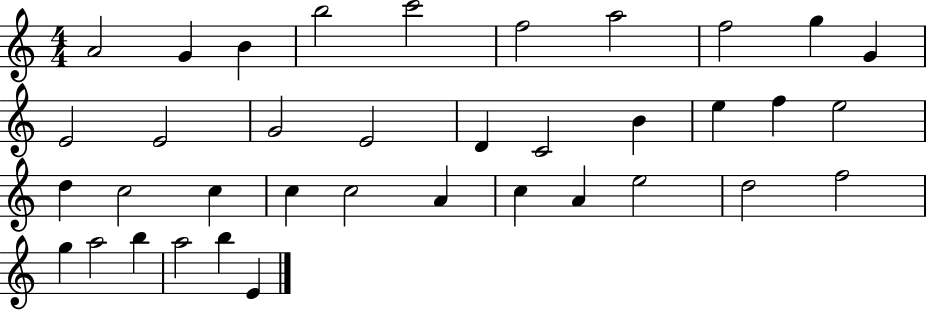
A4/h G4/q B4/q B5/h C6/h F5/h A5/h F5/h G5/q G4/q E4/h E4/h G4/h E4/h D4/q C4/h B4/q E5/q F5/q E5/h D5/q C5/h C5/q C5/q C5/h A4/q C5/q A4/q E5/h D5/h F5/h G5/q A5/h B5/q A5/h B5/q E4/q